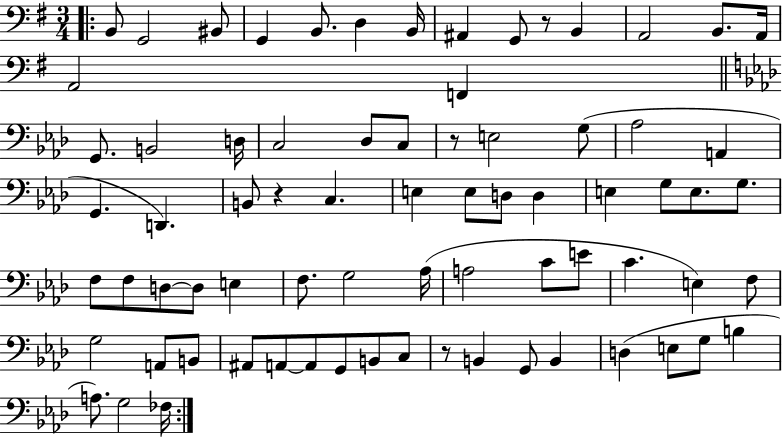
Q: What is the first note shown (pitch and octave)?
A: B2